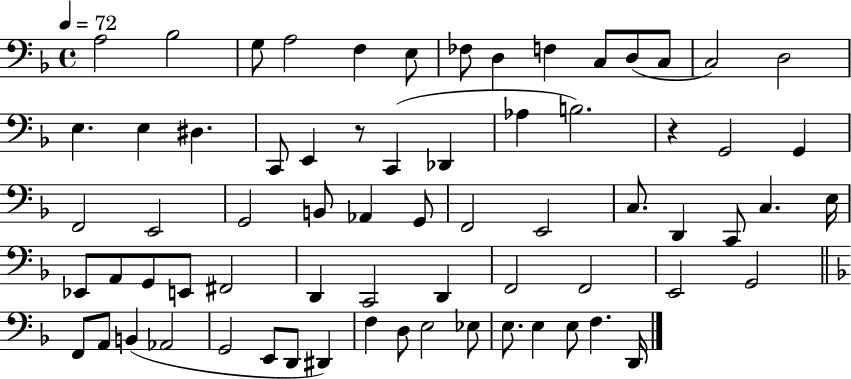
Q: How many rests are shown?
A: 2